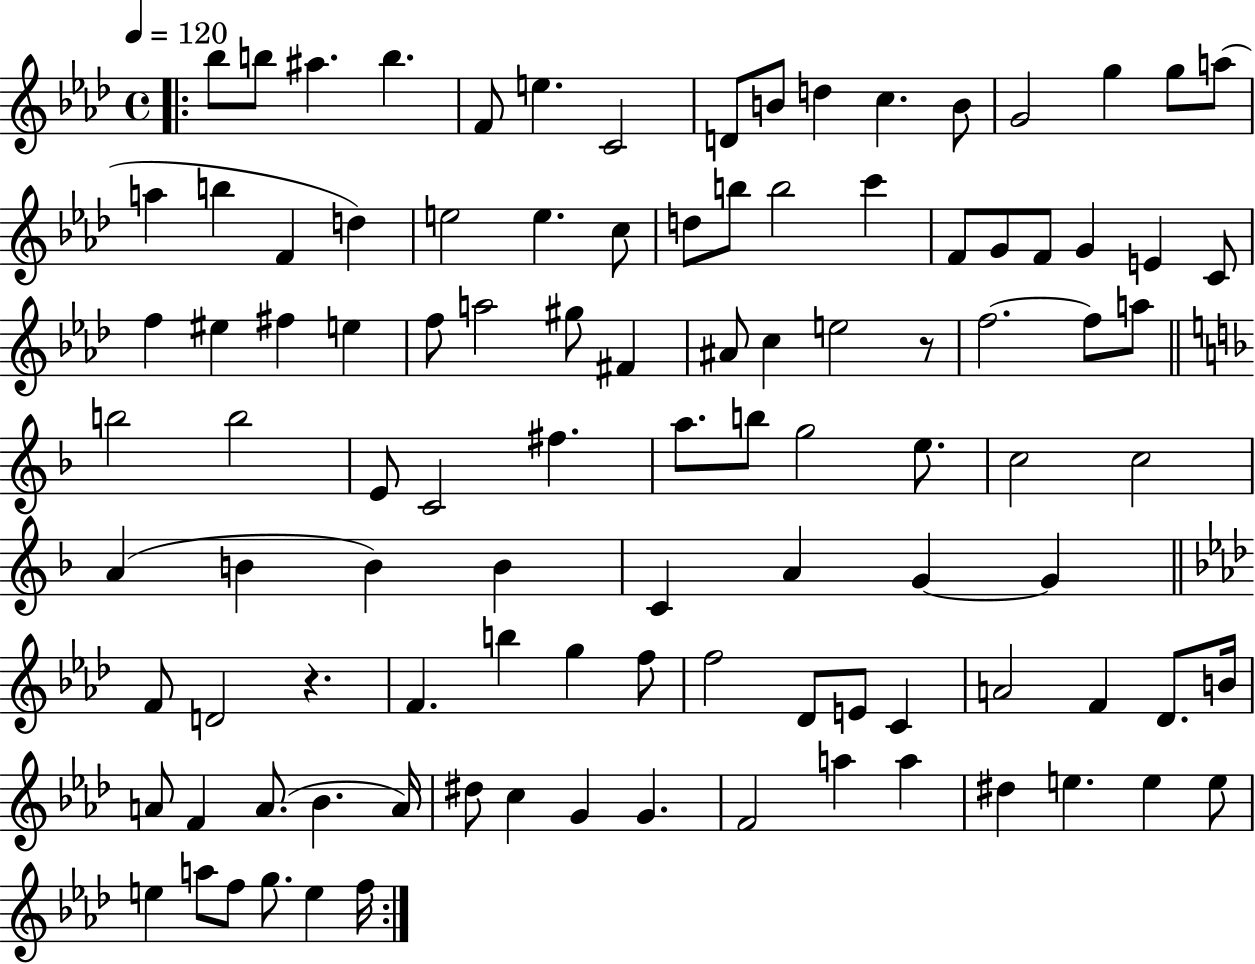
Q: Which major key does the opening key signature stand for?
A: Ab major